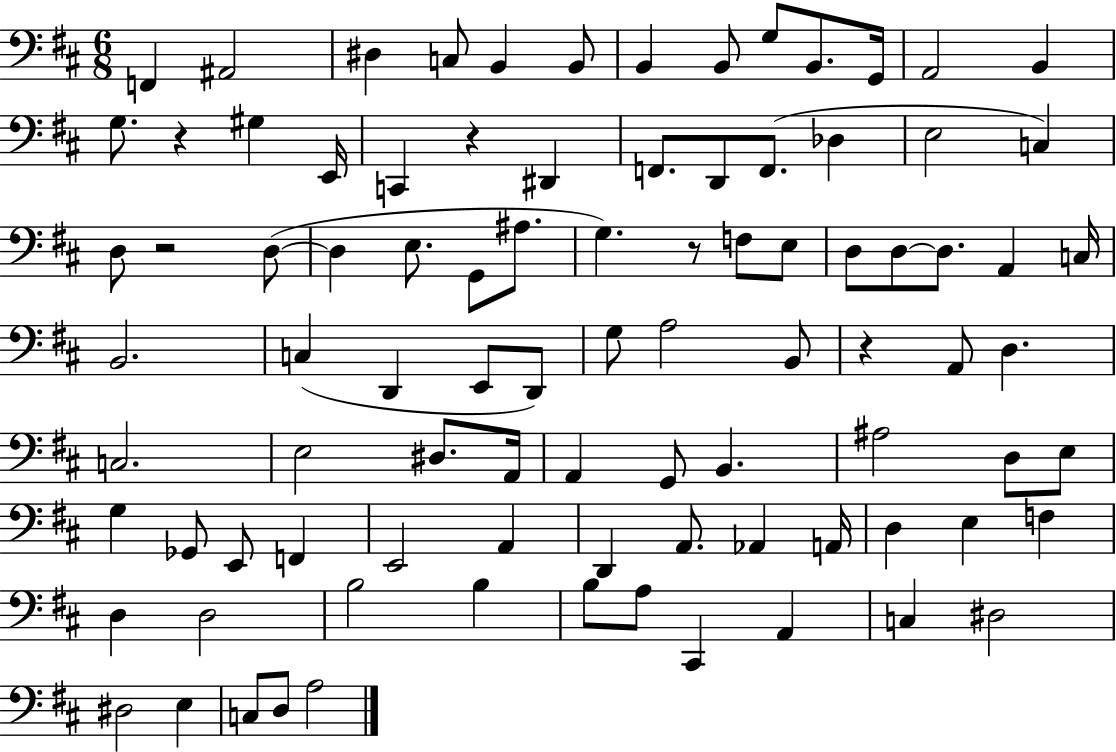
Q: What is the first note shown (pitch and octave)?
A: F2